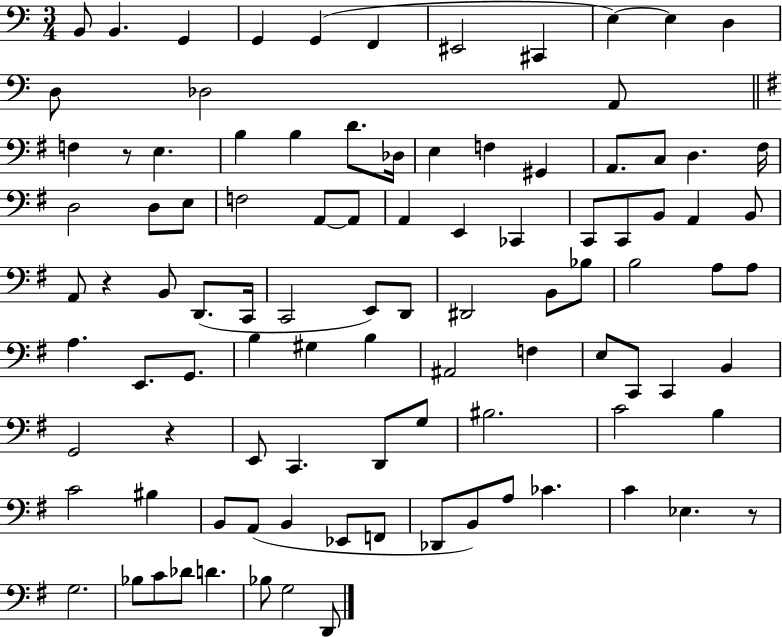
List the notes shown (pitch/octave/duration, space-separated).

B2/e B2/q. G2/q G2/q G2/q F2/q E#2/h C#2/q E3/q E3/q D3/q D3/e Db3/h A2/e F3/q R/e E3/q. B3/q B3/q D4/e. Db3/s E3/q F3/q G#2/q A2/e. C3/e D3/q. F#3/s D3/h D3/e E3/e F3/h A2/e A2/e A2/q E2/q Cb2/q C2/e C2/e B2/e A2/q B2/e A2/e R/q B2/e D2/e. C2/s C2/h E2/e D2/e D#2/h B2/e Bb3/e B3/h A3/e A3/e A3/q. E2/e. G2/e. B3/q G#3/q B3/q A#2/h F3/q E3/e C2/e C2/q B2/q G2/h R/q E2/e C2/q. D2/e G3/e B#3/h. C4/h B3/q C4/h B#3/q B2/e A2/e B2/q Eb2/e F2/e Db2/e B2/e A3/e Cb4/q. C4/q Eb3/q. R/e G3/h. Bb3/e C4/e Db4/e D4/q. Bb3/e G3/h D2/e